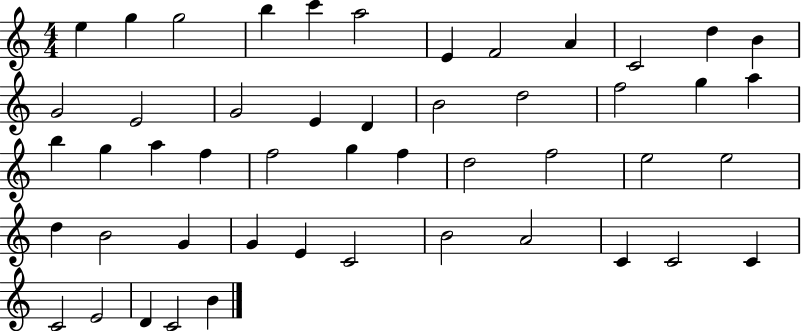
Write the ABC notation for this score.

X:1
T:
M:4/4
L:1/8
K:C
e2 g2 g4 | b2 c'2 a4 | E2 F4 A2 | C4 d2 B2 |
G4 E4 | G4 E2 D2 | B4 d4 | f4 g2 a2 |
b2 g2 a2 f2 | f4 g2 f2 | d4 f4 | e4 e4 |
d2 B4 G2 | G2 E2 C4 | B4 A4 | C2 C4 C2 |
C4 E4 | D2 C4 B2 |]